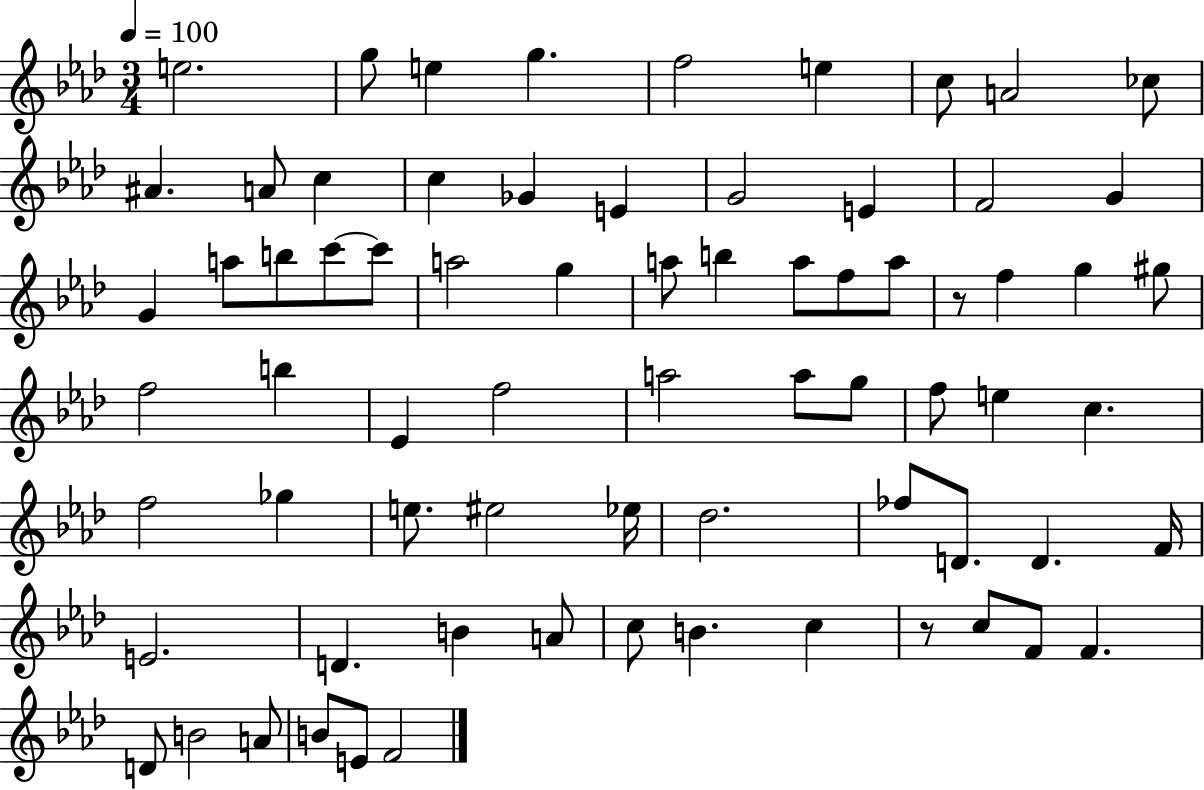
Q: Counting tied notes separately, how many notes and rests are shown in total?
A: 72